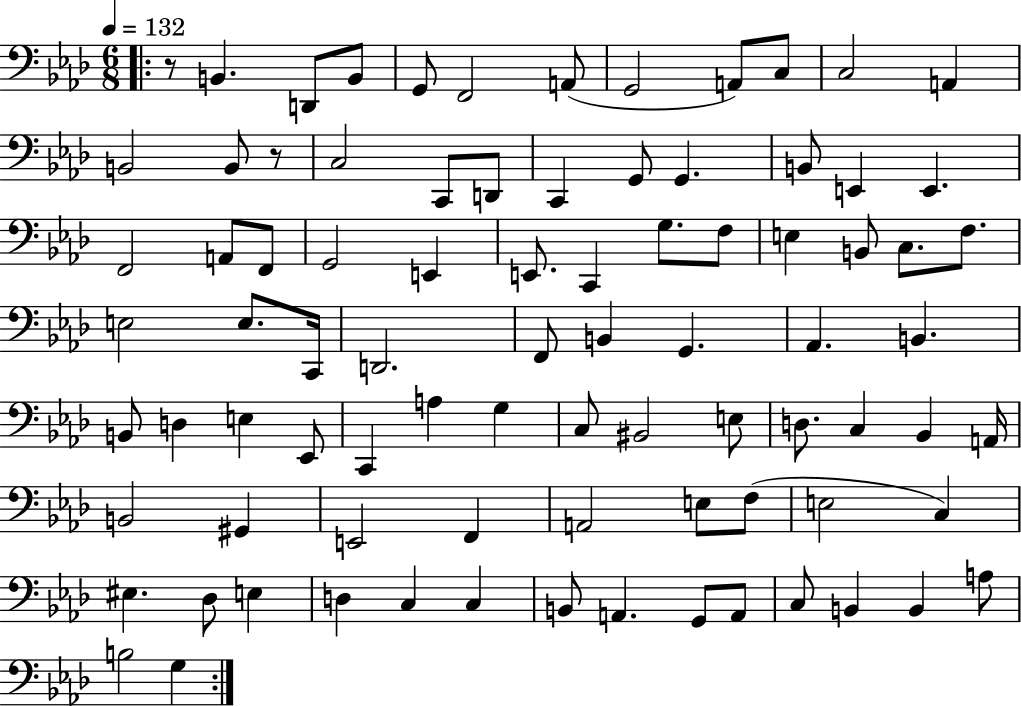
R/e B2/q. D2/e B2/e G2/e F2/h A2/e G2/h A2/e C3/e C3/h A2/q B2/h B2/e R/e C3/h C2/e D2/e C2/q G2/e G2/q. B2/e E2/q E2/q. F2/h A2/e F2/e G2/h E2/q E2/e. C2/q G3/e. F3/e E3/q B2/e C3/e. F3/e. E3/h E3/e. C2/s D2/h. F2/e B2/q G2/q. Ab2/q. B2/q. B2/e D3/q E3/q Eb2/e C2/q A3/q G3/q C3/e B#2/h E3/e D3/e. C3/q Bb2/q A2/s B2/h G#2/q E2/h F2/q A2/h E3/e F3/e E3/h C3/q E#3/q. Db3/e E3/q D3/q C3/q C3/q B2/e A2/q. G2/e A2/e C3/e B2/q B2/q A3/e B3/h G3/q